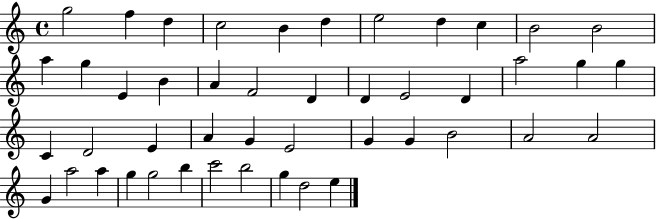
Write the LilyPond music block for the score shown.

{
  \clef treble
  \time 4/4
  \defaultTimeSignature
  \key c \major
  g''2 f''4 d''4 | c''2 b'4 d''4 | e''2 d''4 c''4 | b'2 b'2 | \break a''4 g''4 e'4 b'4 | a'4 f'2 d'4 | d'4 e'2 d'4 | a''2 g''4 g''4 | \break c'4 d'2 e'4 | a'4 g'4 e'2 | g'4 g'4 b'2 | a'2 a'2 | \break g'4 a''2 a''4 | g''4 g''2 b''4 | c'''2 b''2 | g''4 d''2 e''4 | \break \bar "|."
}